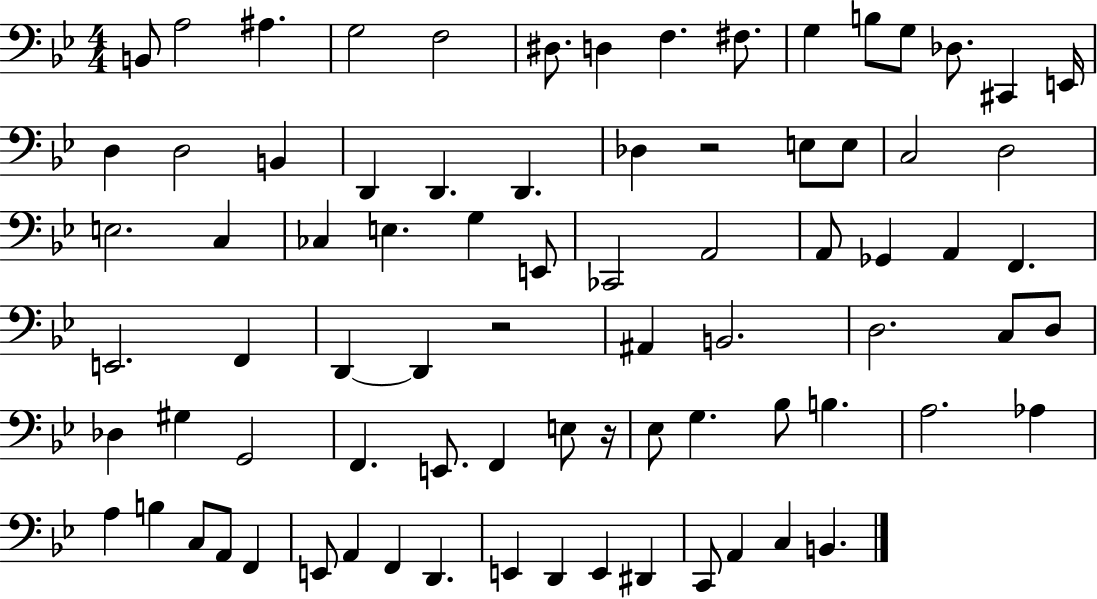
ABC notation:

X:1
T:
M:4/4
L:1/8
K:Bb clef=bass
=B,, A,4 ^A,3 | G,4 F,4 | ^D,3/2 =D,2 F,3 ^F,3/2 | G,2 =B, G, _D,3/2 ^C,,2 =E,,/2 |
D,2 D,4 =B,,2 | D,,2 D,,3 D,,3 | _D,2 z4 =E, =E, | C,4 D,4 |
=E,6 C,2 | _C,2 =E,3 G,2 =E,, | _C,,4 A,,4 | A,, _G,,2 A,,2 F,,3 |
=E,,6 F,,2 | D,,2- D,,2 z4 | ^A,,2 =B,,6 | D,6 C, D, |
_D,2 ^G,2 =G,,4 | F,,3 =E,,3/2 F,,2 =E, z/2 | E, G,3 B, =B,3 | A,6 _A,2 |
A,2 =B,2 C, A,, F,,2 | =E,, A,,2 F,,2 D,,3 | =E,,2 D,,2 =E,,2 ^D,,2 | C,, A,,2 C,2 =B,,3 |]